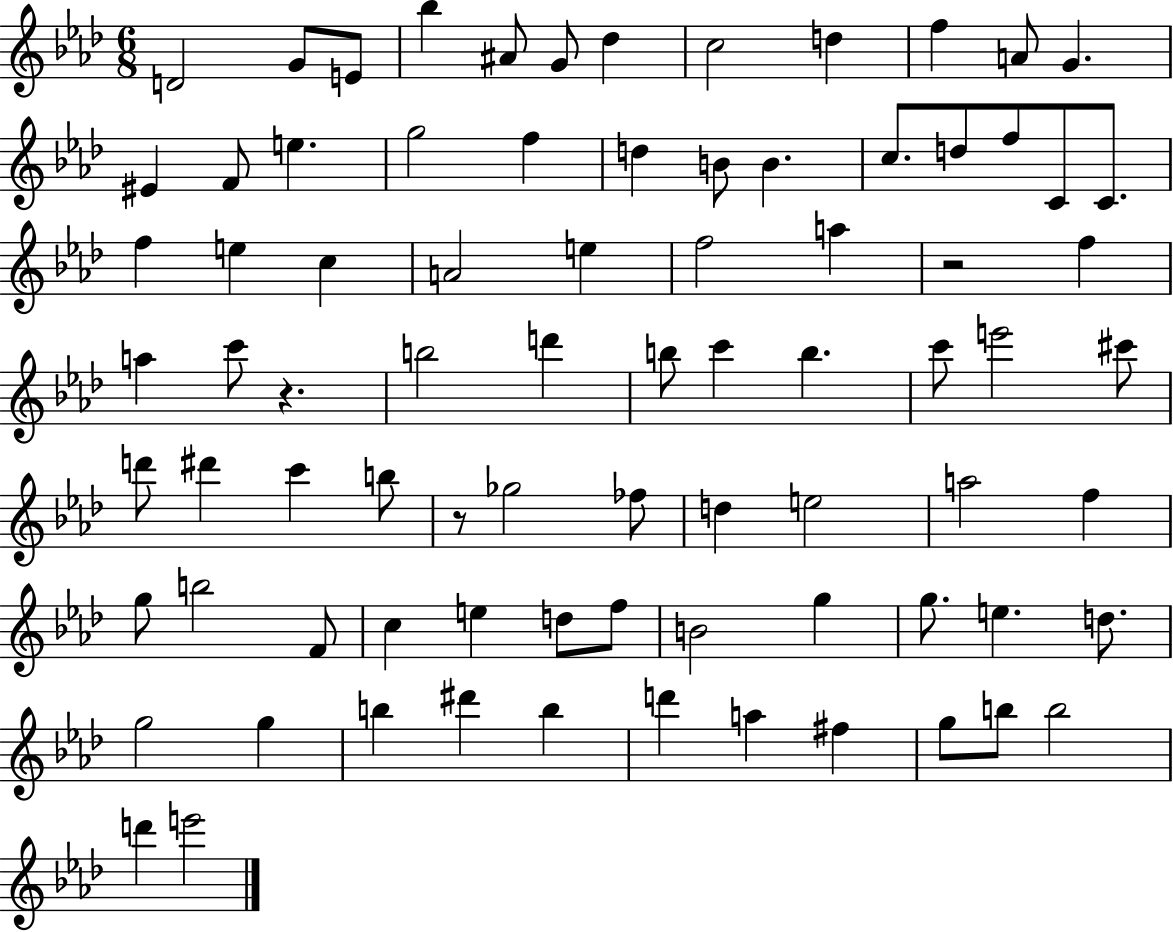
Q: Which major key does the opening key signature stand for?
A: Ab major